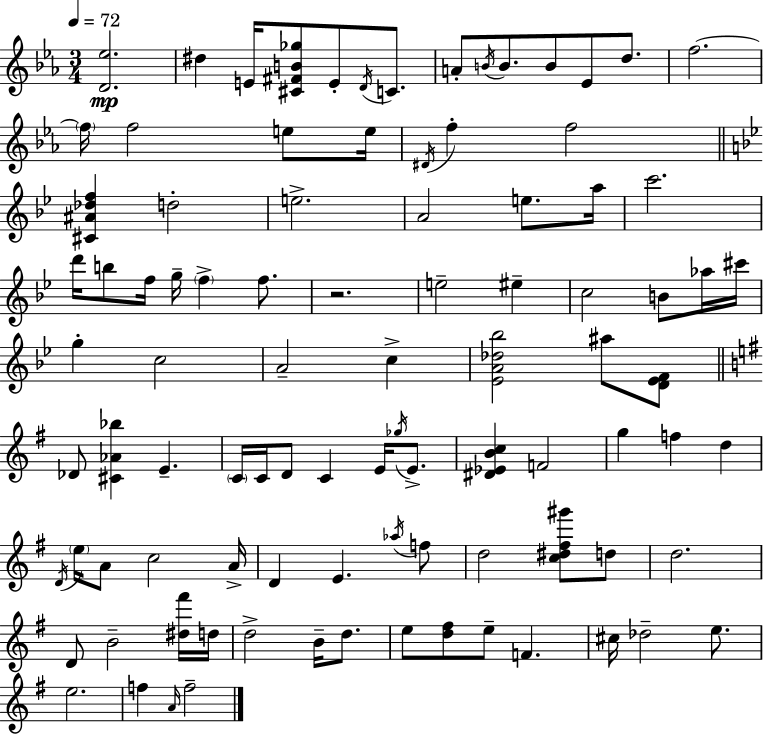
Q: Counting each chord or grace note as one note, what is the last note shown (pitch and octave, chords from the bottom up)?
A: F5